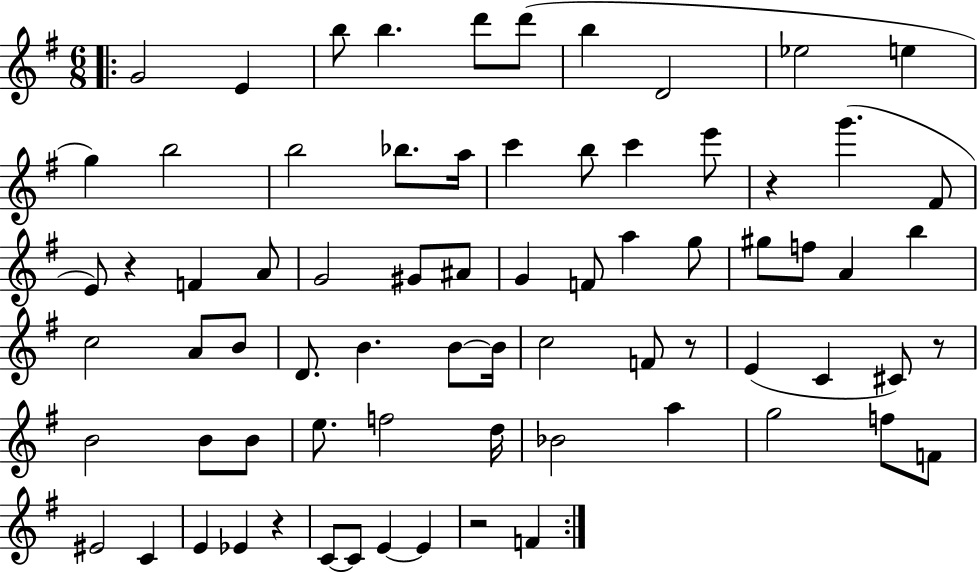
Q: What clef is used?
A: treble